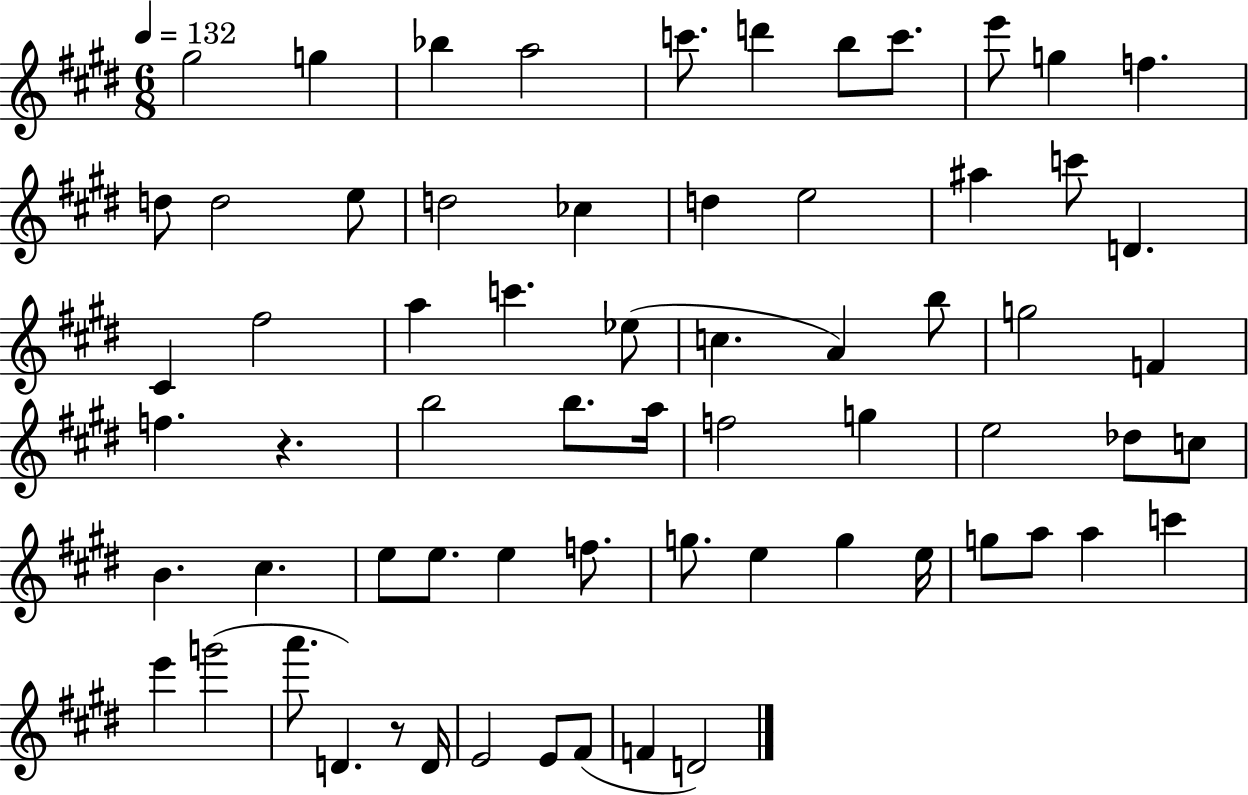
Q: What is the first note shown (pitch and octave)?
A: G#5